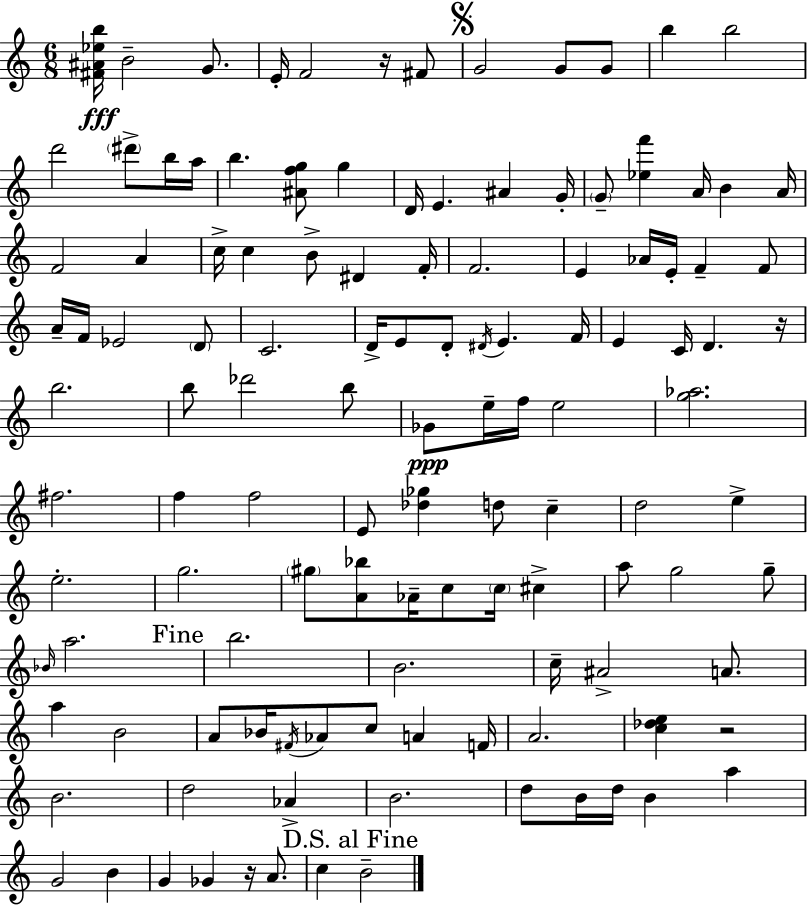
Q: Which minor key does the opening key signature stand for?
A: A minor